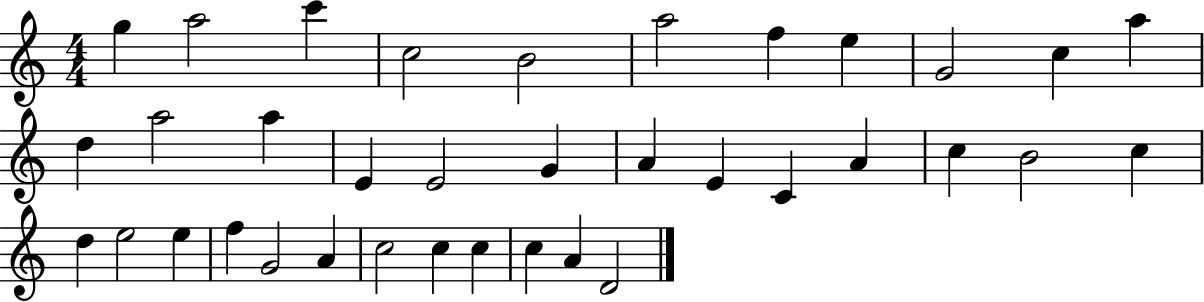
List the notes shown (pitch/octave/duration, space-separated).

G5/q A5/h C6/q C5/h B4/h A5/h F5/q E5/q G4/h C5/q A5/q D5/q A5/h A5/q E4/q E4/h G4/q A4/q E4/q C4/q A4/q C5/q B4/h C5/q D5/q E5/h E5/q F5/q G4/h A4/q C5/h C5/q C5/q C5/q A4/q D4/h